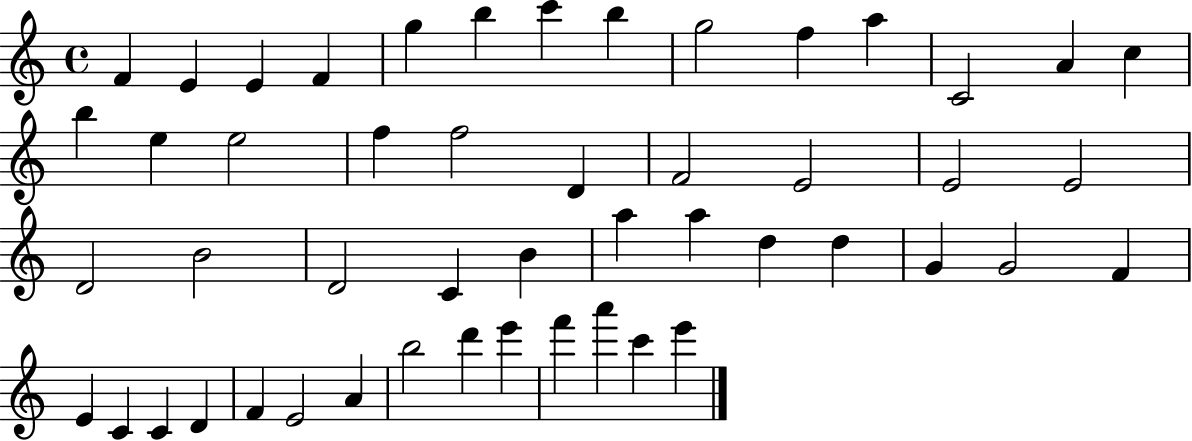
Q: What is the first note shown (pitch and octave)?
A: F4